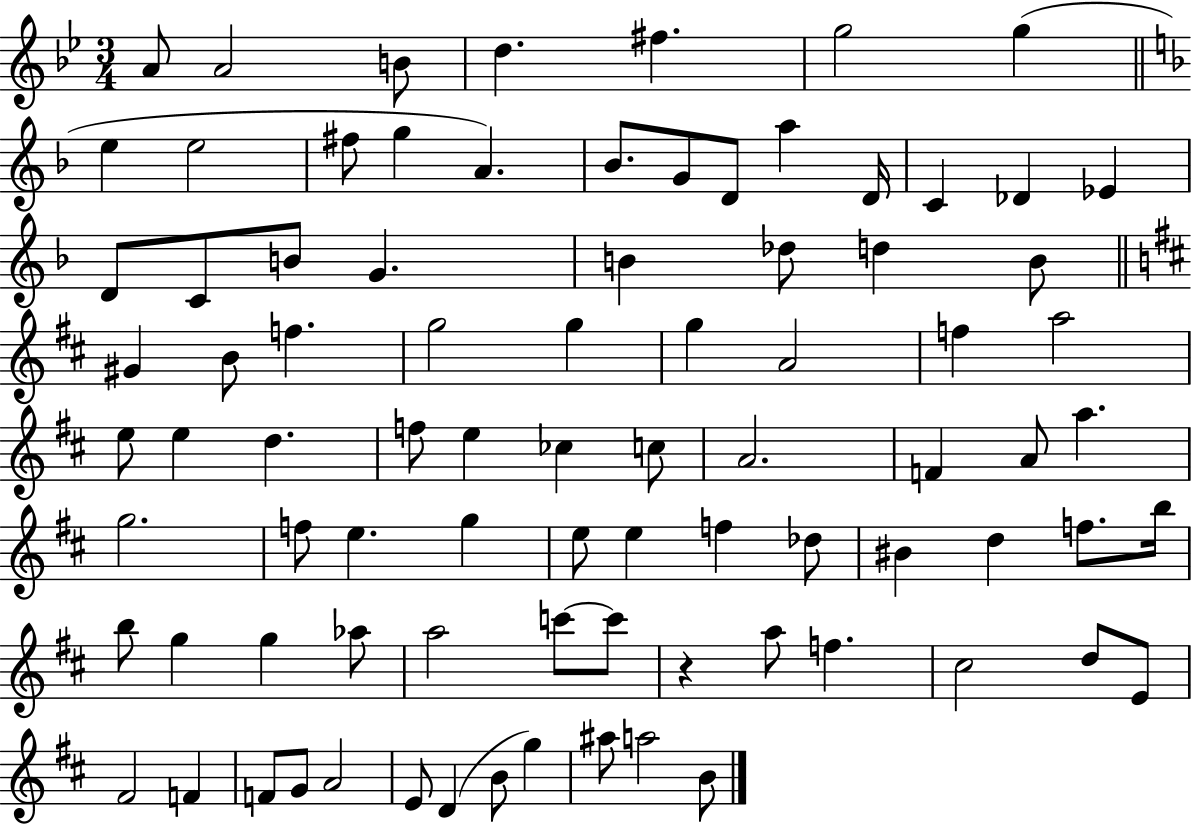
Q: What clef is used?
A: treble